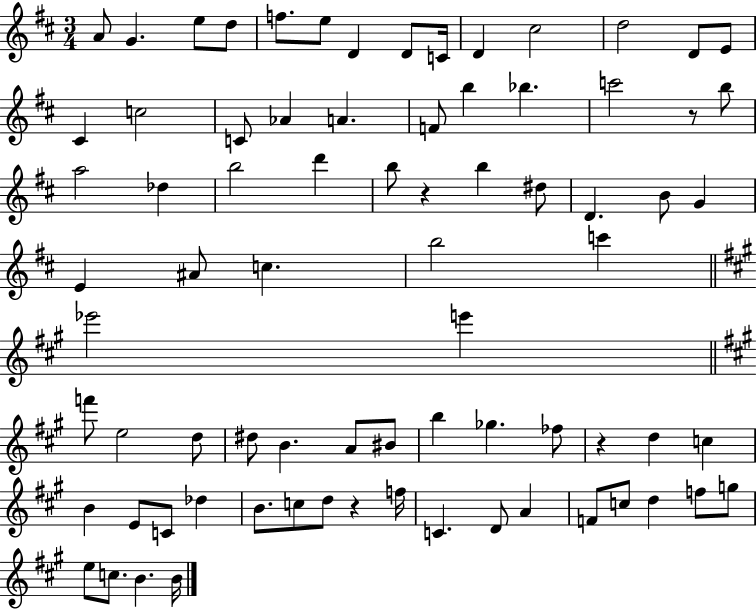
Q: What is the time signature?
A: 3/4